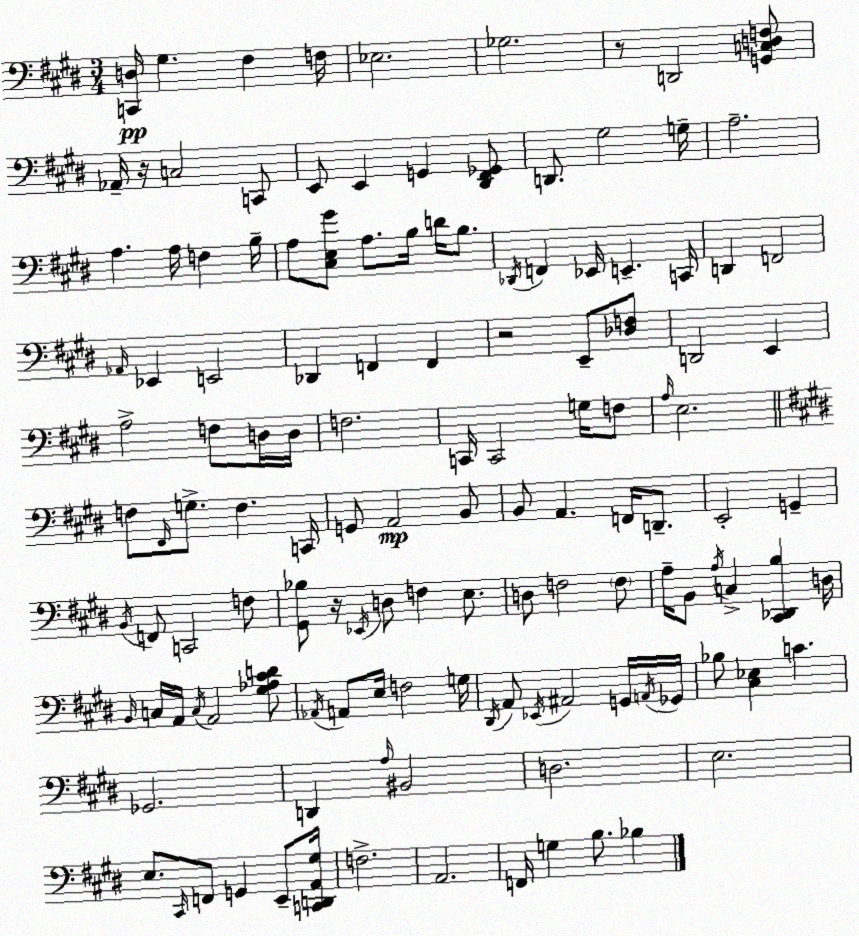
X:1
T:
M:3/4
L:1/8
K:E clef=bass
!pp![=C,,=D,]/2 G,3 F,2 =F,/2 | _E,6 | _G,6 | z =D,,4 [=G,,=C,=D,=F,] |
!tenuto!_A,,/2 z/2 =C,4 =C,, | E,, E,,2 =G,,2 [D,,F,,_G,,] | =D,,3/2 G,4 !tenuto!=G,/2 | !tenuto!A,6 |
A,3 A,/2 =F,2 !tenuto!B,/2 | A, [C,E,G] A,3/2 B,/2 =D/2 B,3/2 | {/_D,,/2} =F,,2 _E,,/2 !tenuto!=E,,3 =C,,/2 | =D,,2 =F,,4 |
{_A,,/2} _E,,2 =E,,4 | _D,,2 =F,,2 =F,,2 | z4 !tenuto!E,, [_D,=F,] | =D,,4 E,,2 |
!accent!A,4 =F, =D,/2 =D,/2 | =F,6 | =C,,/2 =C,,4 =G,/2 =F, | {A,/2} E,6 ||
K:E clef=bass
=F, {^F,,/2} !accent!=G,3/2 =F,3 =C,,/2 | =G,, !mp!A,,4 B,, | B,, A,,3 =F,,/2 !tenuto!=D,,3/2 | .E,,4 !tenuto!=G,,2 |
{/B,,/2} =F,, =C,,4 =F, | [G,,_B,] z/2 {/_E,,/2} =D, =F,2 =E,3/2 | =D, =F,4 =F, | !tenuto!A,/2 B,, {/A,/2} !accent!=C,2 [^C,,_D,,B,]2 =D,/2 |
{B,,/2} =C,/2 A,,/2 {/=C,/2} A,,4 [G,_A,^C=D] | {/_A,,/2} =A,, E,/2 =F,4 =G,/2 | {/D,,/2} A,, {/_E,,/2} ^A,,4 =G,,/2 {/=A,,/2} _G,,/2 | _B, [C,_E,]2 =C3 |
_G,,6 | =D,,2 {A,/2} ^B,,4 | =D,6 | E,6 |
E,3/2 {C,,/2} =F,, =G,,2 !tenuto!E,, [=C,,=D,,A,,^G,]/2 | !accent!=F,6 | A,,6 | =F,,/2 =G,2 B,3/2 _B,2 |]